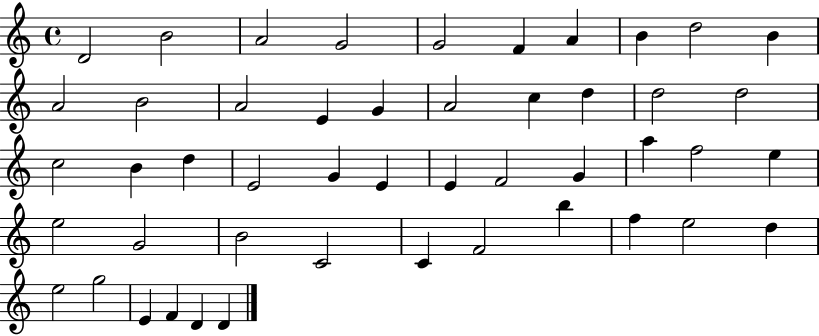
{
  \clef treble
  \time 4/4
  \defaultTimeSignature
  \key c \major
  d'2 b'2 | a'2 g'2 | g'2 f'4 a'4 | b'4 d''2 b'4 | \break a'2 b'2 | a'2 e'4 g'4 | a'2 c''4 d''4 | d''2 d''2 | \break c''2 b'4 d''4 | e'2 g'4 e'4 | e'4 f'2 g'4 | a''4 f''2 e''4 | \break e''2 g'2 | b'2 c'2 | c'4 f'2 b''4 | f''4 e''2 d''4 | \break e''2 g''2 | e'4 f'4 d'4 d'4 | \bar "|."
}